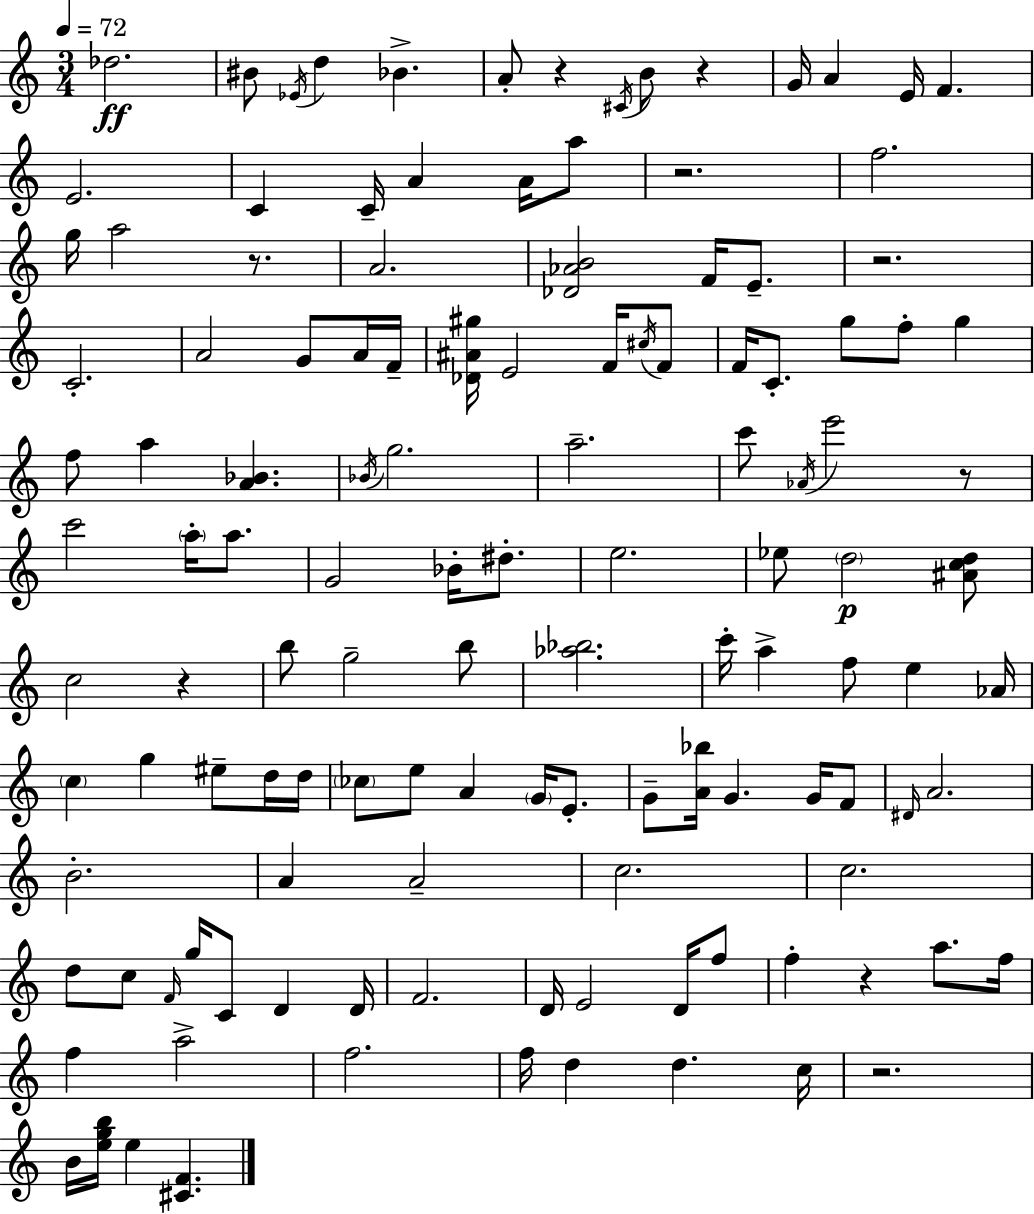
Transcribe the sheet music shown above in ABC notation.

X:1
T:
M:3/4
L:1/8
Q:1/4=72
K:C
!ff!_d6 | ^B {/_E/2} d2 !accent!_B3 | .A z2 {/^C/2} B z2 | G/2 A2 E/2 F3 |
E6 | C2 !tenuto!C/2 A2 A/2 a | z6 | f6 |
g/2 a4 z3/2 | A6 | [_D_AB]4 F/2 !tenuto!E3/2 | z6 |
.C6 | A4 G A/2 !tenuto!F/2 | [_D^A^g]/2 E4 F/2 {/^c/2} F | F/2 .C3/2 g .f g2 |
f a2 [A_B]3 | {/_B/2} g6 | !tenuto!a6 | c' {/_A/2} e'4 z |
c'4 .a/2 a3/2 | G4 ._B/2 .^d3/2 | e6 | _e !p!d4 [^Acd] |
c4 z2 | b !tenuto!g4 b | [_a_b]6 | .c'/2 !accent!a2 f e2 _A/2 |
c2 g2 !tenuto!^e d/2 d/2 | _c e A2 G/2 .E3/2 | !tenuto!G [A_b]/2 G3 G/2 F | {^D/2} A6 |
.B6 | A2 !tenuto!A4 | c6 | c6 |
d c {F/2} g/2 C D2 D/2 | F6 | D/2 E4 D/2 f | .f2 z2 a3/2 f/2 |
f2 !accent!a4 | f6 | f/2 d2 d3 c/2 | z6 |
B/2 [egb]/2 e2 [^CF]3 |]